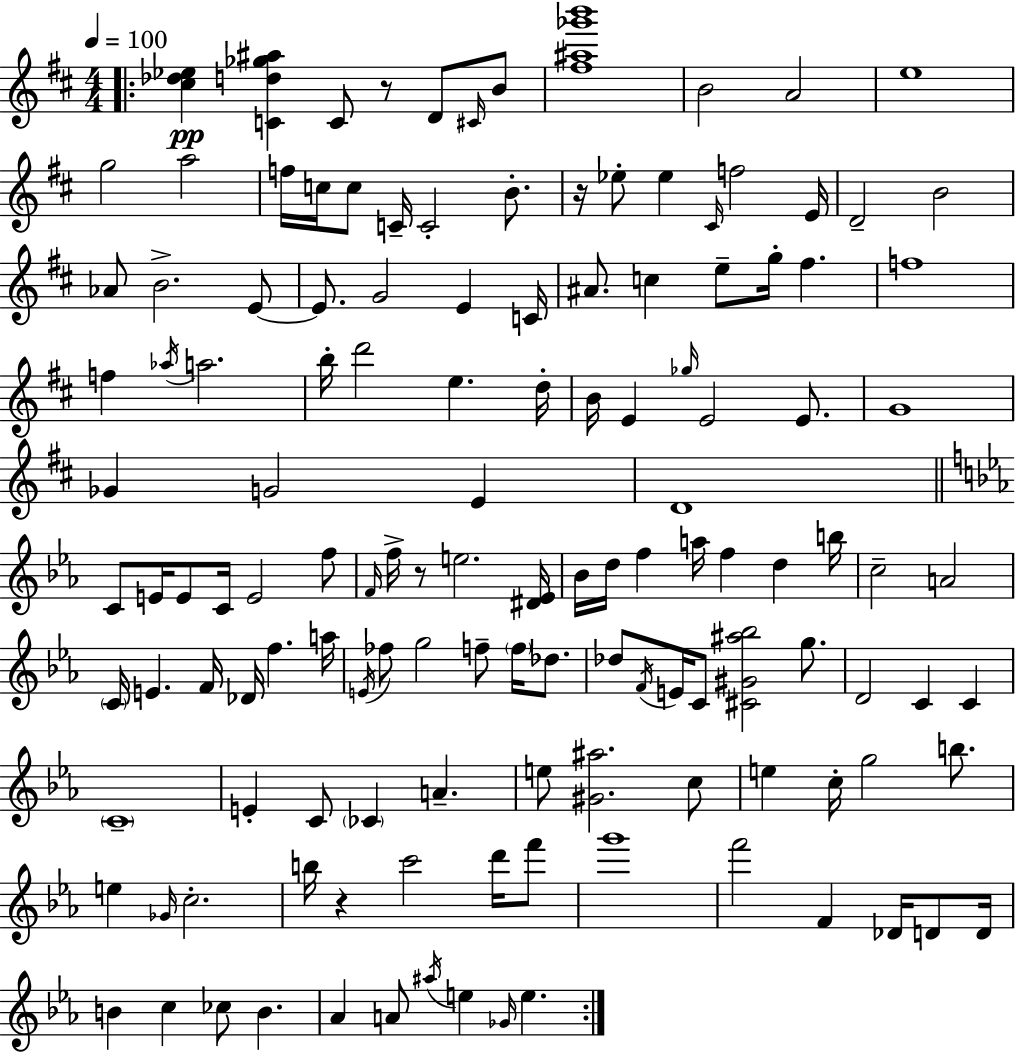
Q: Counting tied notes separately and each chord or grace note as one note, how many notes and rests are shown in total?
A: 134